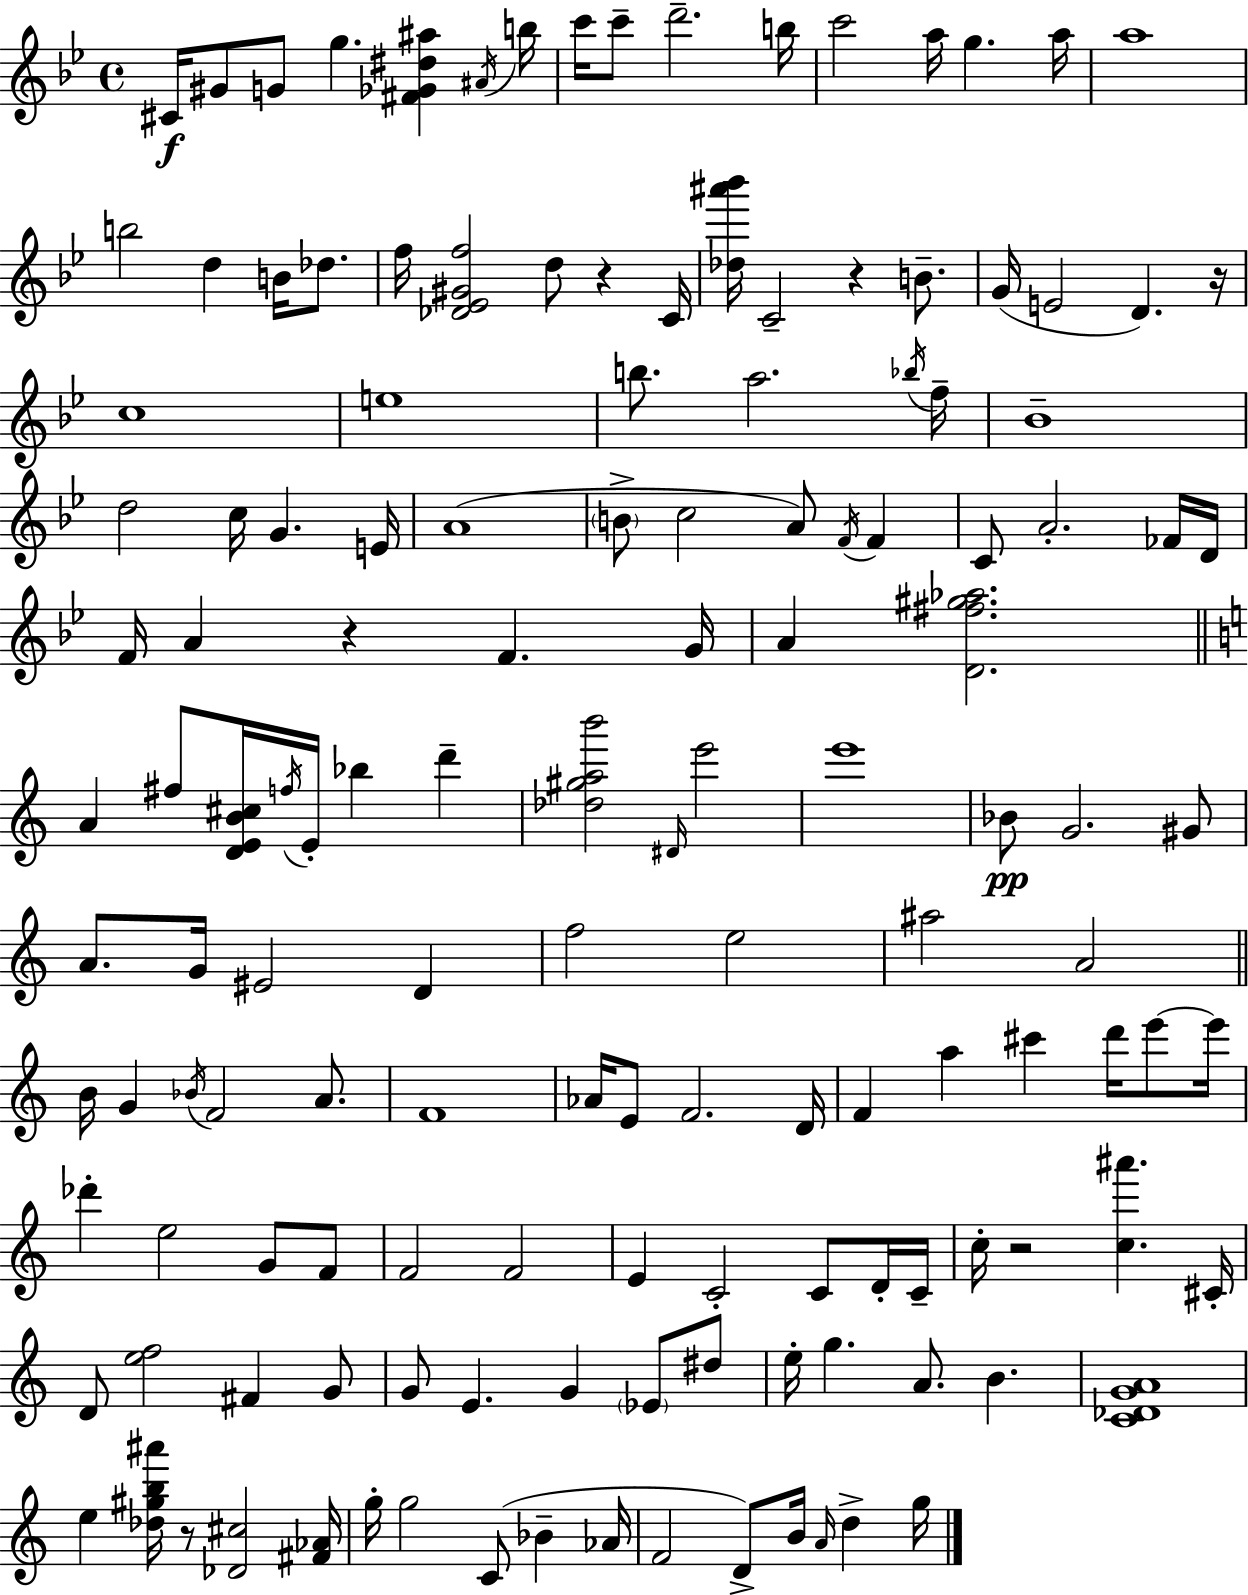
{
  \clef treble
  \time 4/4
  \defaultTimeSignature
  \key g \minor
  cis'16\f gis'8 g'8 g''4. <fis' ges' dis'' ais''>4 \acciaccatura { ais'16 } b''16 | c'''16 c'''8-- d'''2.-- b''16 | c'''2 a''16 g''4. a''16 | a''1 | \break b''2 d''4 b'16 des''8. | f''16 <des' ees' gis' f''>2 d''8 r4 c'16 | <des'' ais''' bes'''>16 c'2-- r4 b'8.-- | g'16( e'2 d'4.) r16 | \break c''1 | e''1 | b''8. a''2. \acciaccatura { bes''16 } f''16-- | bes'1-- | \break d''2 c''16 g'4. e'16 | a'1( | \parenthesize b'8-> c''2 a'8) \acciaccatura { f'16 } f'4 | c'8 a'2.-. fes'16 d'16 | \break f'16 a'4 r4 f'4. g'16 | a'4 <d' fis'' gis'' aes''>2. | \bar "||" \break \key c \major a'4 fis''8 <d' e' b' cis''>16 \acciaccatura { f''16 } e'16-. bes''4 d'''4-- | <des'' gis'' a'' b'''>2 \grace { dis'16 } e'''2 | e'''1 | bes'8\pp g'2. gis'8 | \break a'8. g'16 eis'2 d'4 | f''2 e''2 | ais''2 a'2 | \bar "||" \break \key a \minor b'16 g'4 \acciaccatura { bes'16 } f'2 a'8. | f'1 | aes'16 e'8 f'2. d'16 | f'4 a''4 cis'''4 d'''16 e'''8~ e'''16 | \break des'''4-. e''2 g'8 f'8 | f'2 f'2 | e'4 c'2-. c'8 d'16-. c'16-- | c''16-. r2 <c'' ais'''>4. cis'16-. | \break d'8 <e'' f''>2 fis'4 g'8 | g'8 e'4. g'4 \parenthesize ees'8 dis''8 | e''16-. g''4. a'8. b'4. | <c' des' g' a'>1 | \break e''4 <des'' gis'' b'' ais'''>16 r8 <des' cis''>2 <fis' aes'>16 | g''16-. g''2 c'8( bes'4-- aes'16 | f'2 d'8->) b'16 \grace { a'16 } d''4-> g''16 | \bar "|."
}